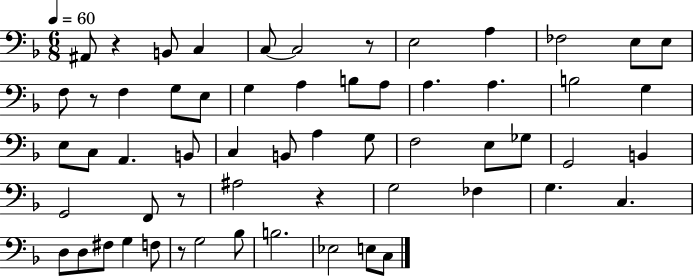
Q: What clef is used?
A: bass